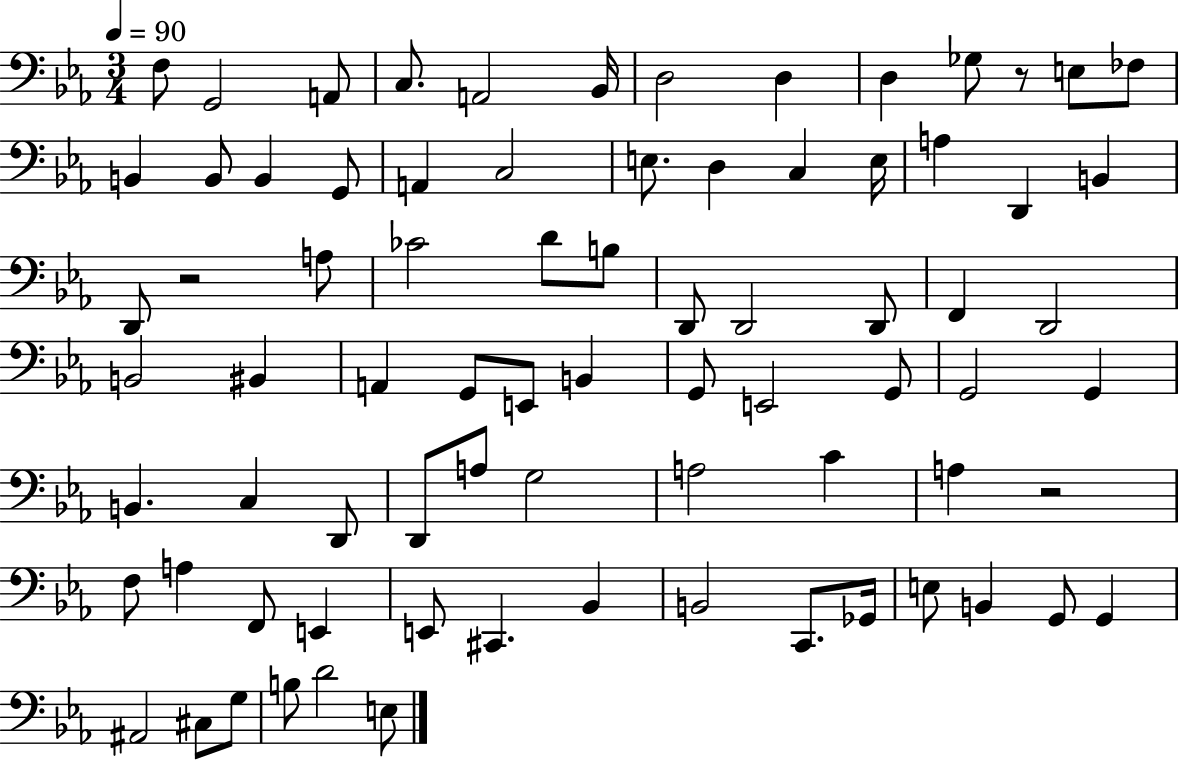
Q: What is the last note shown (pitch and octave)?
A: E3